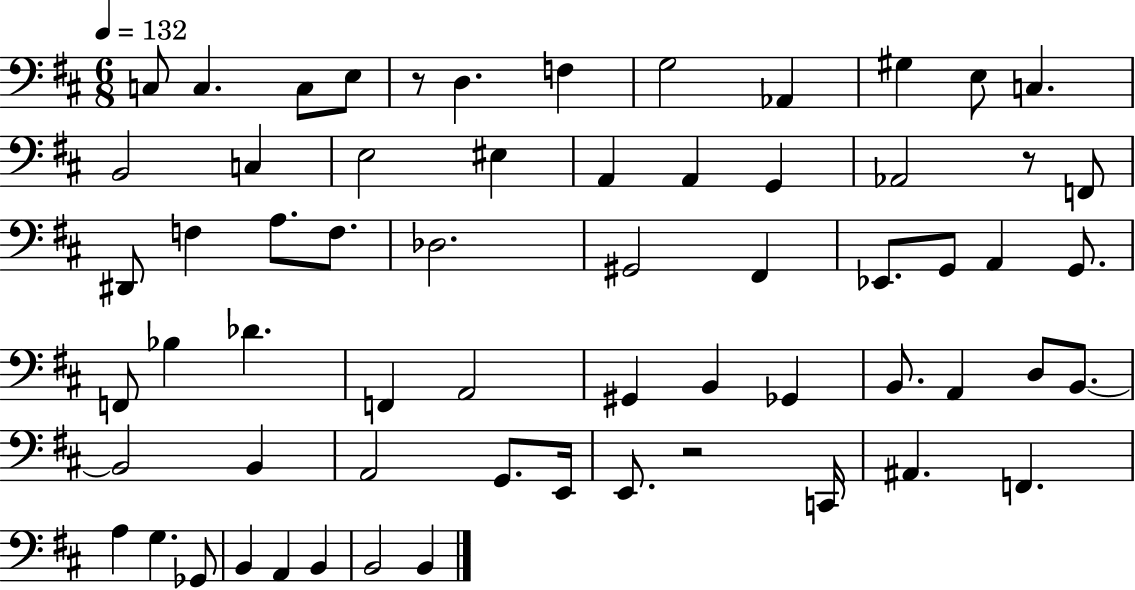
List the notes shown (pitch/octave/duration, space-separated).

C3/e C3/q. C3/e E3/e R/e D3/q. F3/q G3/h Ab2/q G#3/q E3/e C3/q. B2/h C3/q E3/h E#3/q A2/q A2/q G2/q Ab2/h R/e F2/e D#2/e F3/q A3/e. F3/e. Db3/h. G#2/h F#2/q Eb2/e. G2/e A2/q G2/e. F2/e Bb3/q Db4/q. F2/q A2/h G#2/q B2/q Gb2/q B2/e. A2/q D3/e B2/e. B2/h B2/q A2/h G2/e. E2/s E2/e. R/h C2/s A#2/q. F2/q. A3/q G3/q. Gb2/e B2/q A2/q B2/q B2/h B2/q